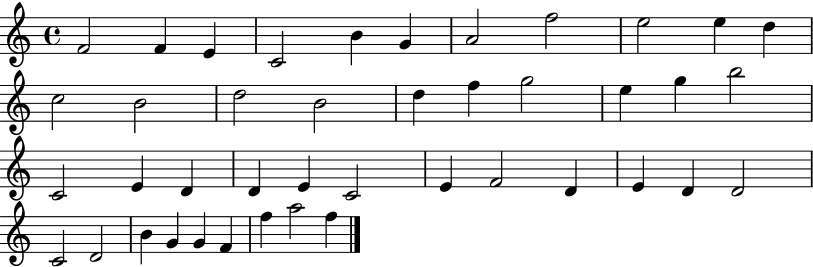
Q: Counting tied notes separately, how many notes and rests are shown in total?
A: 42